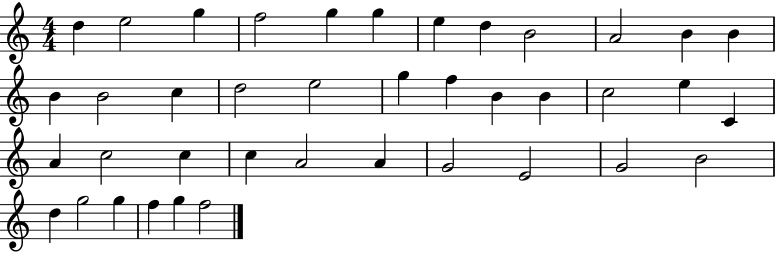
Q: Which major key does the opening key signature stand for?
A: C major